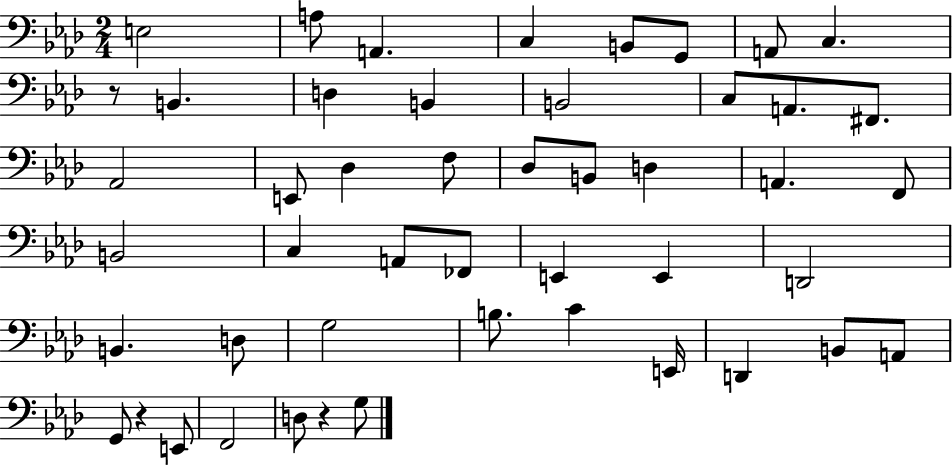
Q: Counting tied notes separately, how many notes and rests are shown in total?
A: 48